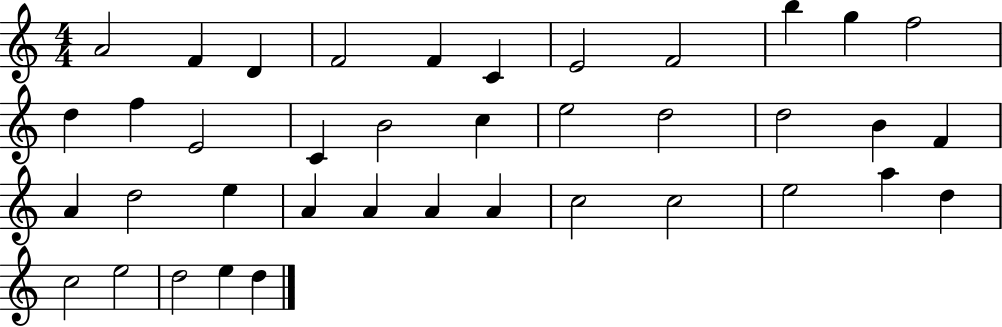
{
  \clef treble
  \numericTimeSignature
  \time 4/4
  \key c \major
  a'2 f'4 d'4 | f'2 f'4 c'4 | e'2 f'2 | b''4 g''4 f''2 | \break d''4 f''4 e'2 | c'4 b'2 c''4 | e''2 d''2 | d''2 b'4 f'4 | \break a'4 d''2 e''4 | a'4 a'4 a'4 a'4 | c''2 c''2 | e''2 a''4 d''4 | \break c''2 e''2 | d''2 e''4 d''4 | \bar "|."
}